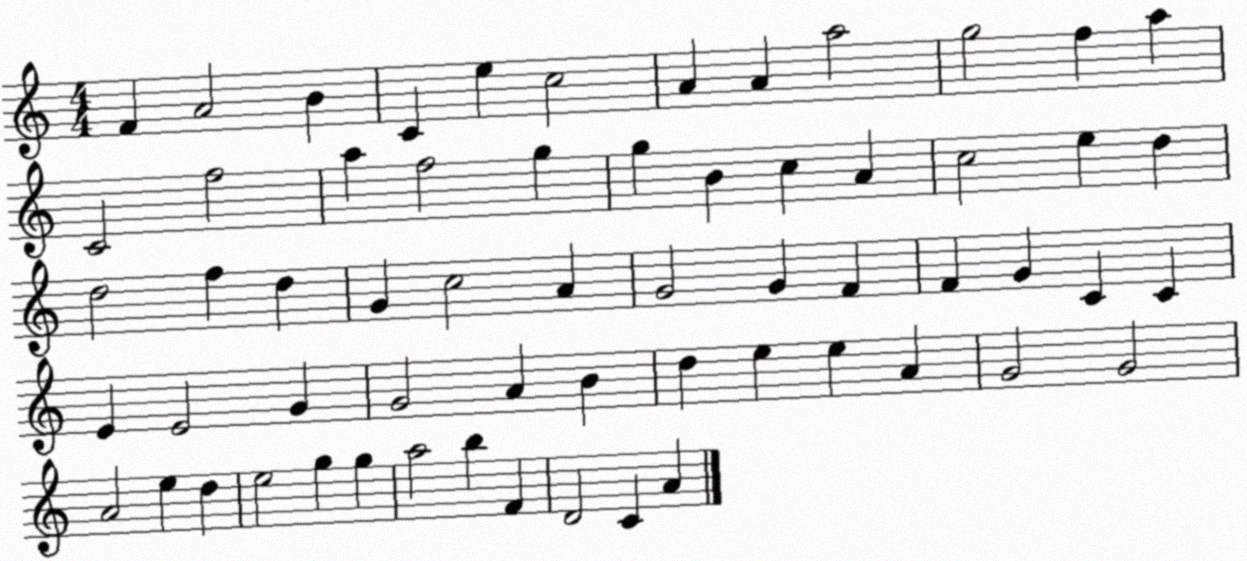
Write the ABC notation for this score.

X:1
T:
M:4/4
L:1/8
K:C
F2 A4 B2 | C2 e2 c4 | A2 A2 a4 | g4 f2 a2 |
C4 f4 | a2 f4 g2 | g2 B2 c2 A2 | c4 e2 d2 |
d4 f2 d2 | G2 c4 A2 | G4 G2 F2 | F2 G2 C2 C2 |
E2 E4 G2 | G4 A2 B2 | d2 e2 e2 A2 | G4 G4 |
A4 e2 d2 | e4 g2 g2 | a4 b2 F2 | D4 C2 A2 |]